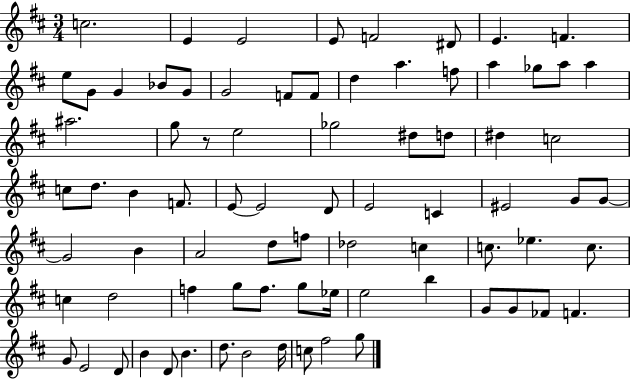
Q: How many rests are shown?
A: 1